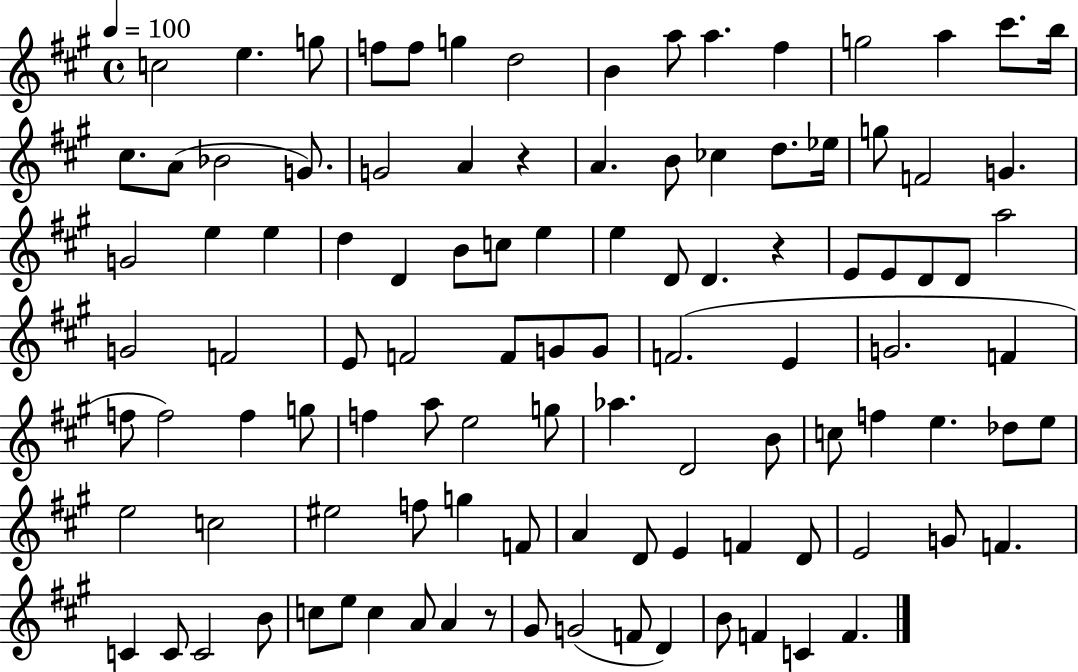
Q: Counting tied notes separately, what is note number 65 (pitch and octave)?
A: Ab5